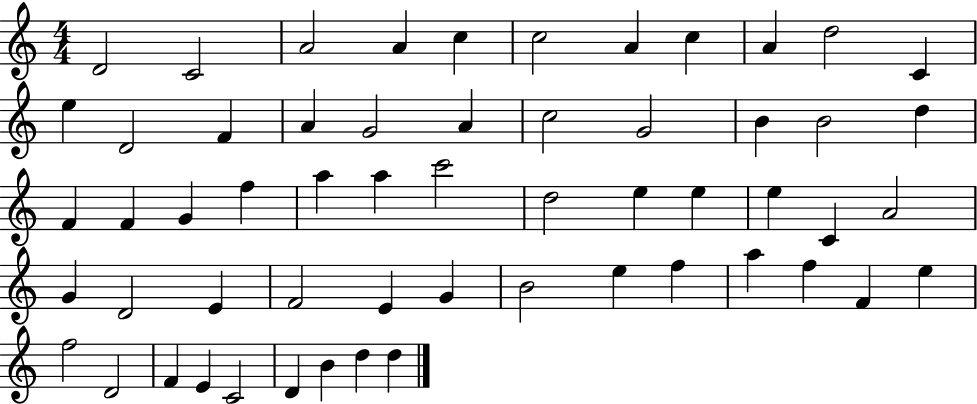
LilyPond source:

{
  \clef treble
  \numericTimeSignature
  \time 4/4
  \key c \major
  d'2 c'2 | a'2 a'4 c''4 | c''2 a'4 c''4 | a'4 d''2 c'4 | \break e''4 d'2 f'4 | a'4 g'2 a'4 | c''2 g'2 | b'4 b'2 d''4 | \break f'4 f'4 g'4 f''4 | a''4 a''4 c'''2 | d''2 e''4 e''4 | e''4 c'4 a'2 | \break g'4 d'2 e'4 | f'2 e'4 g'4 | b'2 e''4 f''4 | a''4 f''4 f'4 e''4 | \break f''2 d'2 | f'4 e'4 c'2 | d'4 b'4 d''4 d''4 | \bar "|."
}